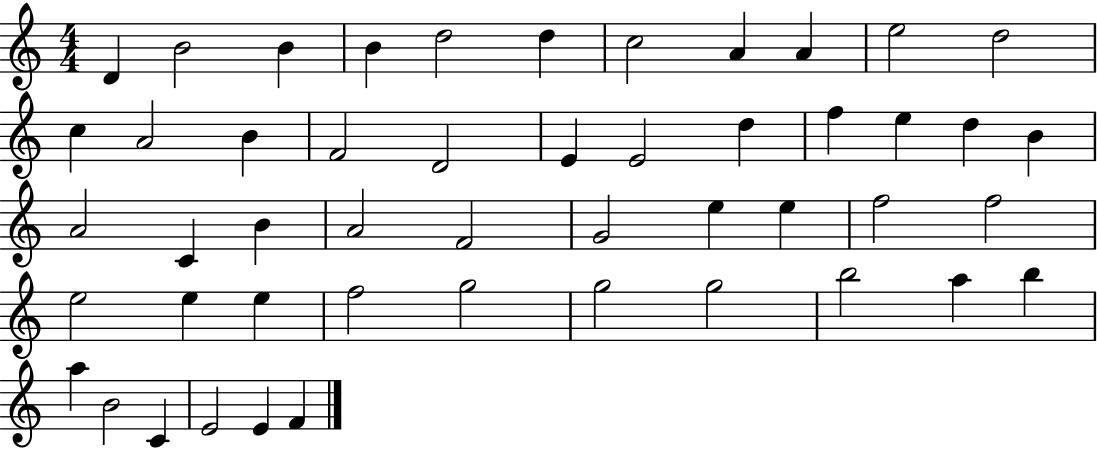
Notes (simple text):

D4/q B4/h B4/q B4/q D5/h D5/q C5/h A4/q A4/q E5/h D5/h C5/q A4/h B4/q F4/h D4/h E4/q E4/h D5/q F5/q E5/q D5/q B4/q A4/h C4/q B4/q A4/h F4/h G4/h E5/q E5/q F5/h F5/h E5/h E5/q E5/q F5/h G5/h G5/h G5/h B5/h A5/q B5/q A5/q B4/h C4/q E4/h E4/q F4/q